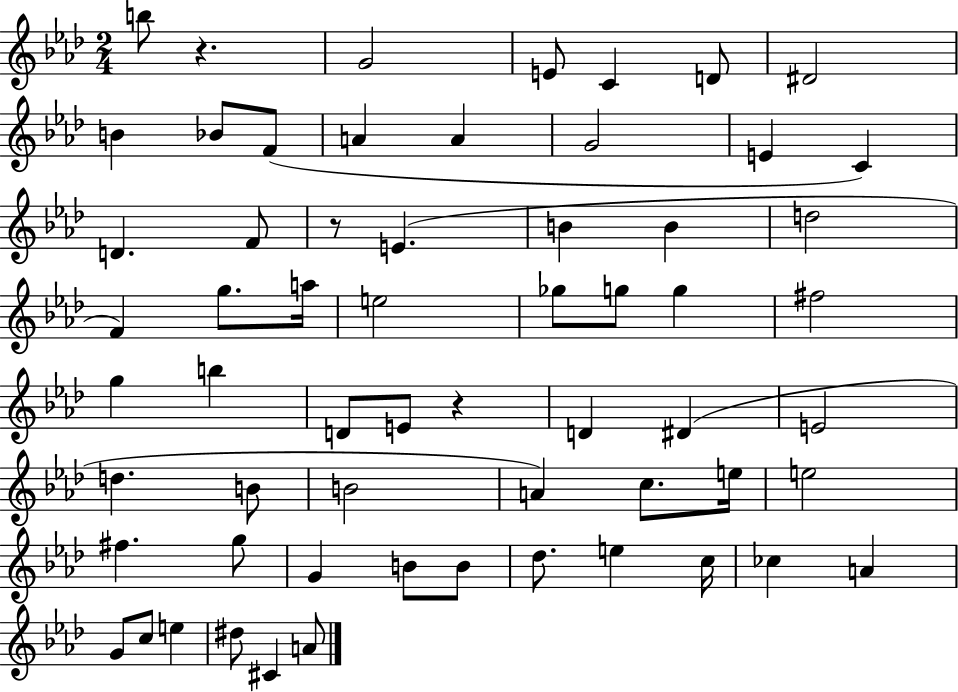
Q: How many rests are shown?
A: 3